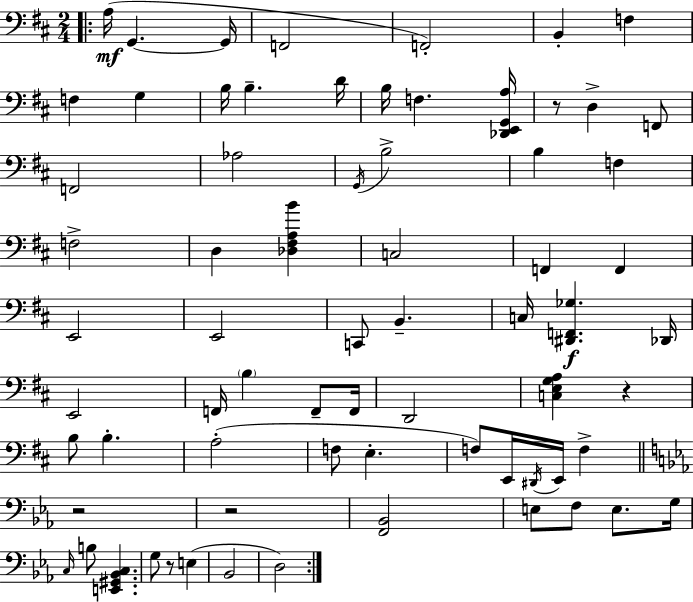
{
  \clef bass
  \numericTimeSignature
  \time 2/4
  \key d \major
  \repeat volta 2 { \bar ".|:" a16(\mf g,4.~ g,16 | f,2 | f,2-.) | b,4-. f4 | \break f4 g4 | b16 b4.-- d'16 | b16 f4. <des, e, g, a>16 | r8 d4-> f,8 | \break f,2 | aes2 | \acciaccatura { g,16 } b2-> | b4 f4 | \break f2-> | d4 <des fis a b'>4 | c2 | f,4 f,4 | \break e,2 | e,2 | c,8 b,4.-- | c16 <dis, f, ges>4.\f des,16 | \break e,2 | f,16 \parenthesize b4 f,8-- f,16 | d,2 | <c e g a>4 r4 | \break b8 b4.-. | a2-.( | f8 e4.-. | f8) e,16 \acciaccatura { dis,16 } e,16 f4-> | \break \bar "||" \break \key ees \major r2 | r2 | <f, bes,>2 | e8 f8 e8. g16 | \break \grace { c16 } b8 <e, gis, bes, c>4. | g8 r8 e4( | bes,2 | d2) | \break }
}